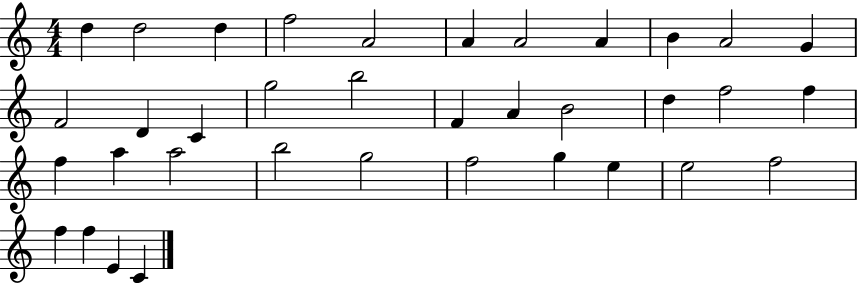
D5/q D5/h D5/q F5/h A4/h A4/q A4/h A4/q B4/q A4/h G4/q F4/h D4/q C4/q G5/h B5/h F4/q A4/q B4/h D5/q F5/h F5/q F5/q A5/q A5/h B5/h G5/h F5/h G5/q E5/q E5/h F5/h F5/q F5/q E4/q C4/q